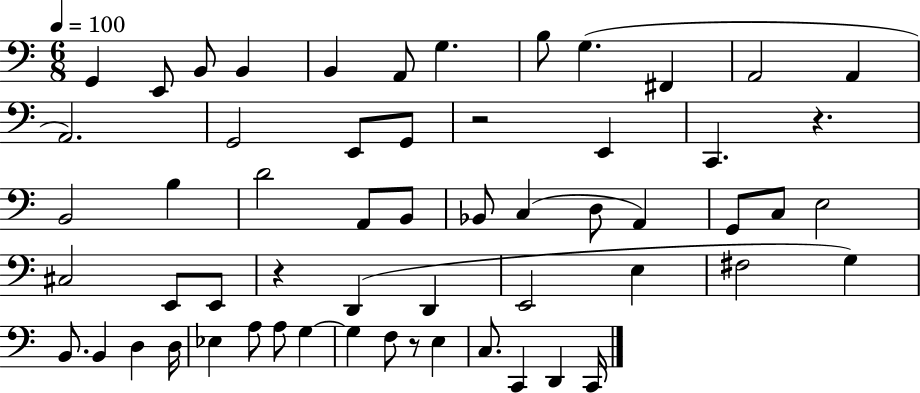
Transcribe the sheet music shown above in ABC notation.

X:1
T:
M:6/8
L:1/8
Q:1/4=100
K:C clef=bass
G,,2 E,, B,, B,,2 | B,,2 A,, G,3 | B, (G,3 ^F,,2 | A,,4 A,,2 |
A,,6) | G,,4 E,, G,, | z4 E,,2 | C,,3 z3 |
B,,4 B,2 | D4 A,, B,, | _B,, (C,2 D, A,,2) | G,, C, E,4 |
^C,4 E,, E,, | z2 (D,,2 D,,2 | E,,4 E,2 | ^F,4 G,2) |
B,,3/2 B,,2 D,2 D,/2 | _E,2 A, A, G,2- | G,2 F, z E,2 | C,3/2 C,,2 D,,2 C,,/2 |]